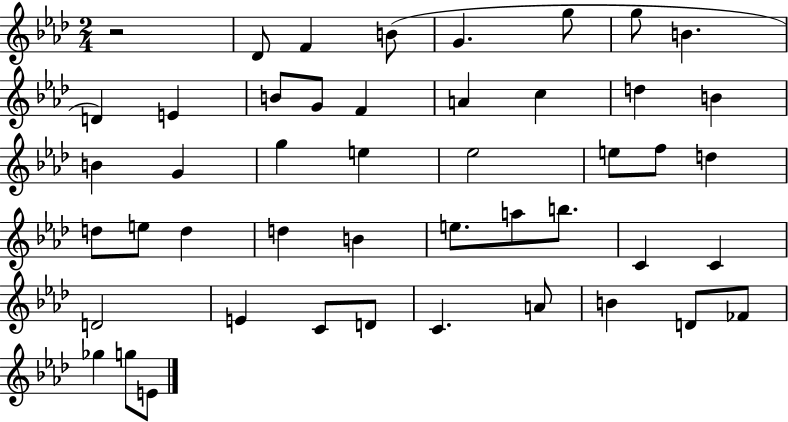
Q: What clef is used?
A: treble